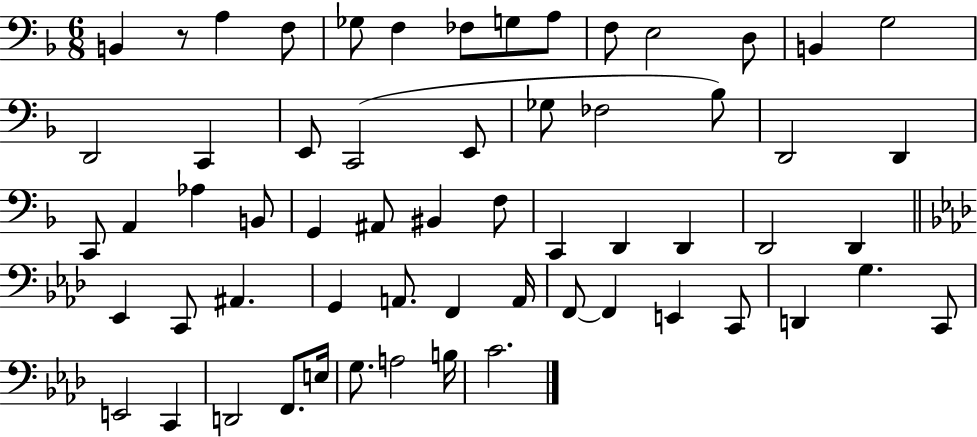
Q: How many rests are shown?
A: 1